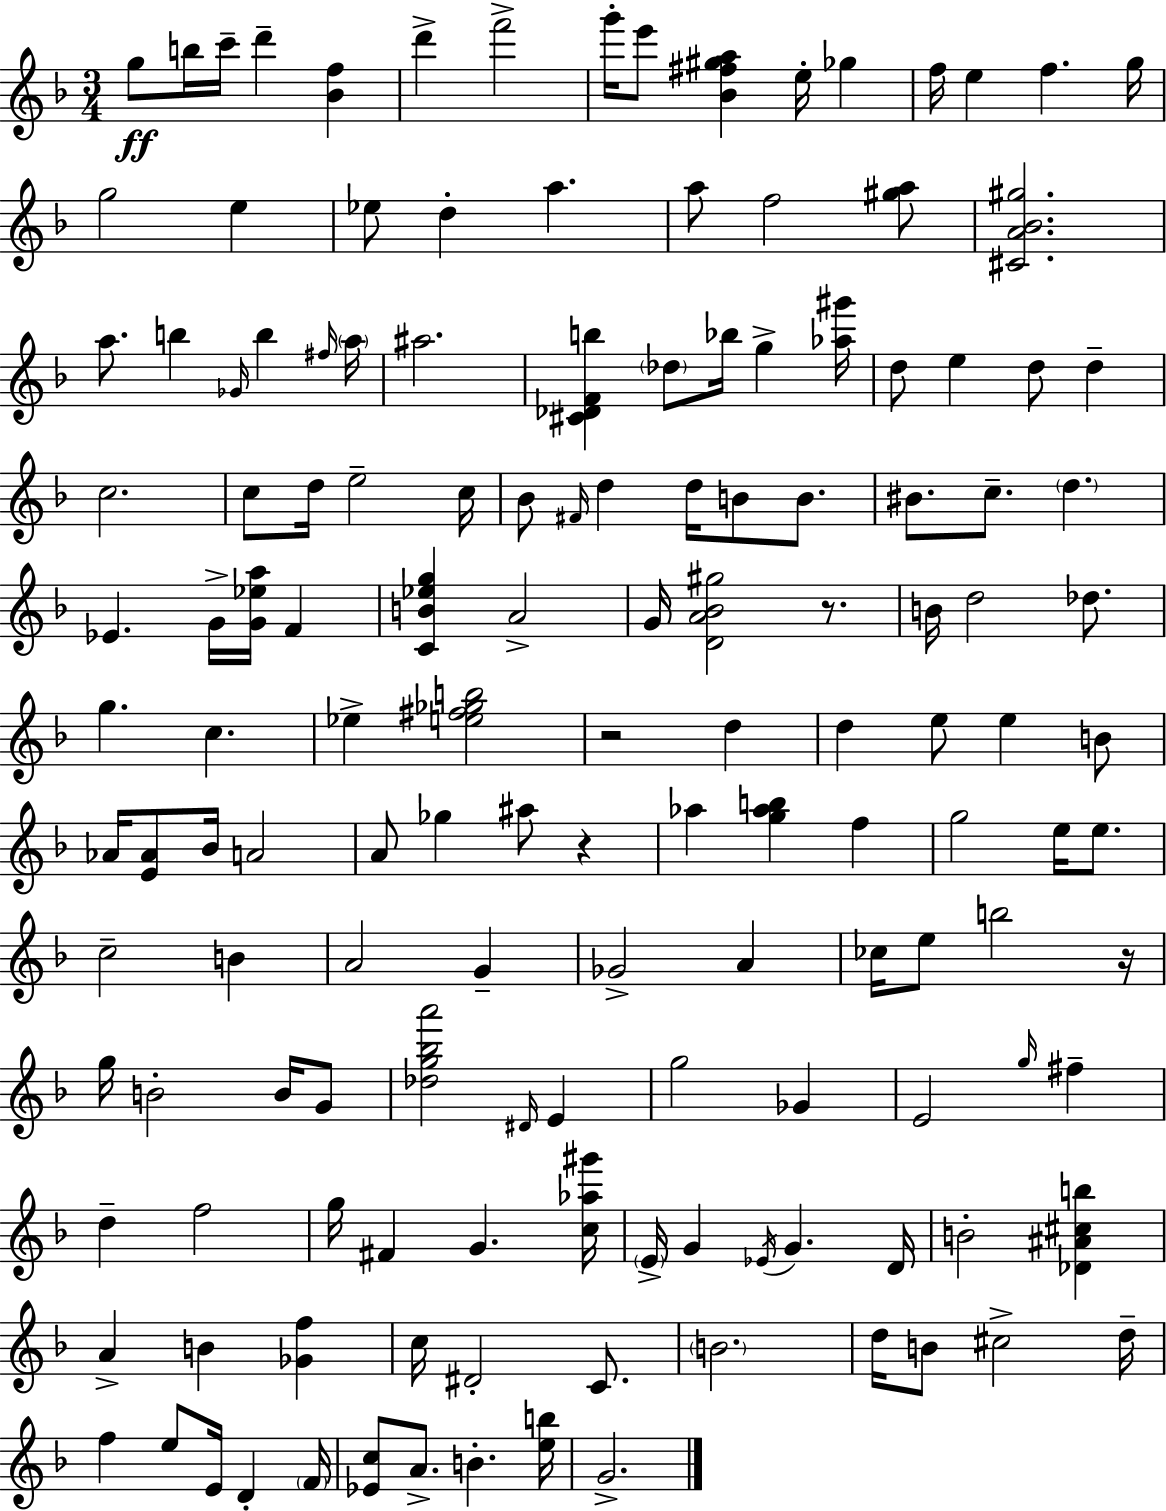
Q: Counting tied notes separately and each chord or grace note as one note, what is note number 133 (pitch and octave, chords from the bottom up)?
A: D5